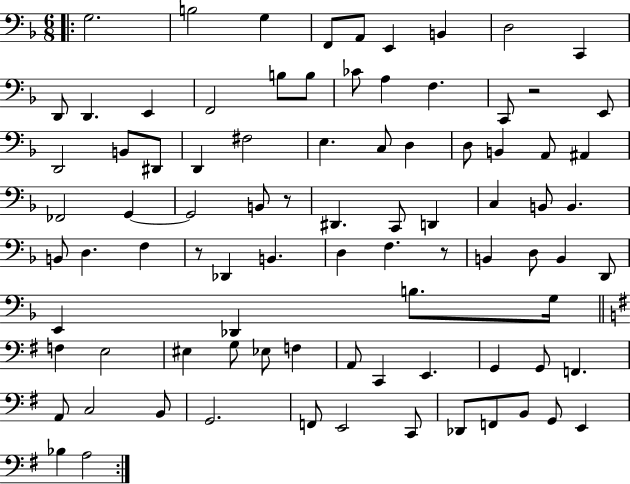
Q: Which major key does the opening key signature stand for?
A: F major